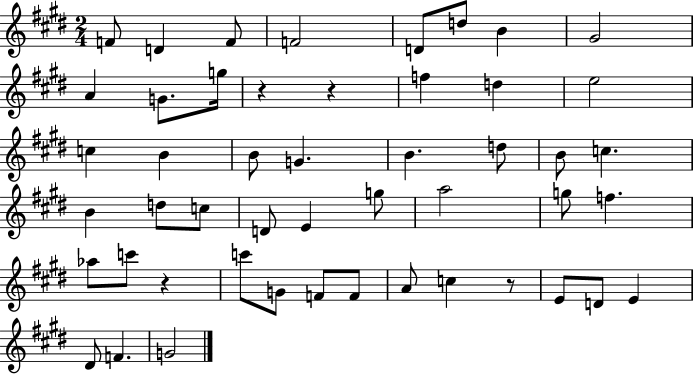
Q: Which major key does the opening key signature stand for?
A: E major